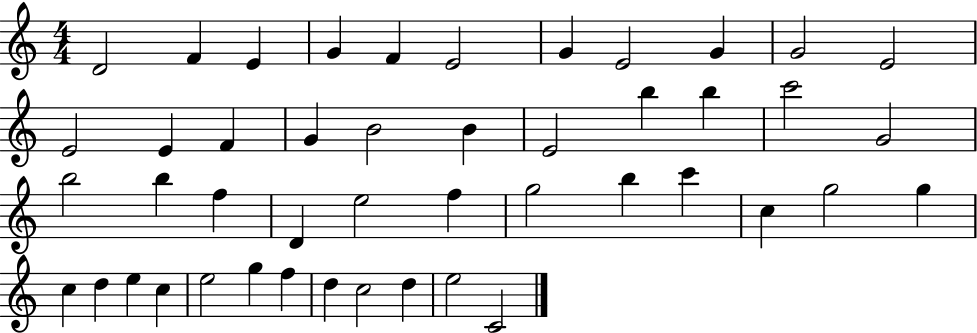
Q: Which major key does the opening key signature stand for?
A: C major